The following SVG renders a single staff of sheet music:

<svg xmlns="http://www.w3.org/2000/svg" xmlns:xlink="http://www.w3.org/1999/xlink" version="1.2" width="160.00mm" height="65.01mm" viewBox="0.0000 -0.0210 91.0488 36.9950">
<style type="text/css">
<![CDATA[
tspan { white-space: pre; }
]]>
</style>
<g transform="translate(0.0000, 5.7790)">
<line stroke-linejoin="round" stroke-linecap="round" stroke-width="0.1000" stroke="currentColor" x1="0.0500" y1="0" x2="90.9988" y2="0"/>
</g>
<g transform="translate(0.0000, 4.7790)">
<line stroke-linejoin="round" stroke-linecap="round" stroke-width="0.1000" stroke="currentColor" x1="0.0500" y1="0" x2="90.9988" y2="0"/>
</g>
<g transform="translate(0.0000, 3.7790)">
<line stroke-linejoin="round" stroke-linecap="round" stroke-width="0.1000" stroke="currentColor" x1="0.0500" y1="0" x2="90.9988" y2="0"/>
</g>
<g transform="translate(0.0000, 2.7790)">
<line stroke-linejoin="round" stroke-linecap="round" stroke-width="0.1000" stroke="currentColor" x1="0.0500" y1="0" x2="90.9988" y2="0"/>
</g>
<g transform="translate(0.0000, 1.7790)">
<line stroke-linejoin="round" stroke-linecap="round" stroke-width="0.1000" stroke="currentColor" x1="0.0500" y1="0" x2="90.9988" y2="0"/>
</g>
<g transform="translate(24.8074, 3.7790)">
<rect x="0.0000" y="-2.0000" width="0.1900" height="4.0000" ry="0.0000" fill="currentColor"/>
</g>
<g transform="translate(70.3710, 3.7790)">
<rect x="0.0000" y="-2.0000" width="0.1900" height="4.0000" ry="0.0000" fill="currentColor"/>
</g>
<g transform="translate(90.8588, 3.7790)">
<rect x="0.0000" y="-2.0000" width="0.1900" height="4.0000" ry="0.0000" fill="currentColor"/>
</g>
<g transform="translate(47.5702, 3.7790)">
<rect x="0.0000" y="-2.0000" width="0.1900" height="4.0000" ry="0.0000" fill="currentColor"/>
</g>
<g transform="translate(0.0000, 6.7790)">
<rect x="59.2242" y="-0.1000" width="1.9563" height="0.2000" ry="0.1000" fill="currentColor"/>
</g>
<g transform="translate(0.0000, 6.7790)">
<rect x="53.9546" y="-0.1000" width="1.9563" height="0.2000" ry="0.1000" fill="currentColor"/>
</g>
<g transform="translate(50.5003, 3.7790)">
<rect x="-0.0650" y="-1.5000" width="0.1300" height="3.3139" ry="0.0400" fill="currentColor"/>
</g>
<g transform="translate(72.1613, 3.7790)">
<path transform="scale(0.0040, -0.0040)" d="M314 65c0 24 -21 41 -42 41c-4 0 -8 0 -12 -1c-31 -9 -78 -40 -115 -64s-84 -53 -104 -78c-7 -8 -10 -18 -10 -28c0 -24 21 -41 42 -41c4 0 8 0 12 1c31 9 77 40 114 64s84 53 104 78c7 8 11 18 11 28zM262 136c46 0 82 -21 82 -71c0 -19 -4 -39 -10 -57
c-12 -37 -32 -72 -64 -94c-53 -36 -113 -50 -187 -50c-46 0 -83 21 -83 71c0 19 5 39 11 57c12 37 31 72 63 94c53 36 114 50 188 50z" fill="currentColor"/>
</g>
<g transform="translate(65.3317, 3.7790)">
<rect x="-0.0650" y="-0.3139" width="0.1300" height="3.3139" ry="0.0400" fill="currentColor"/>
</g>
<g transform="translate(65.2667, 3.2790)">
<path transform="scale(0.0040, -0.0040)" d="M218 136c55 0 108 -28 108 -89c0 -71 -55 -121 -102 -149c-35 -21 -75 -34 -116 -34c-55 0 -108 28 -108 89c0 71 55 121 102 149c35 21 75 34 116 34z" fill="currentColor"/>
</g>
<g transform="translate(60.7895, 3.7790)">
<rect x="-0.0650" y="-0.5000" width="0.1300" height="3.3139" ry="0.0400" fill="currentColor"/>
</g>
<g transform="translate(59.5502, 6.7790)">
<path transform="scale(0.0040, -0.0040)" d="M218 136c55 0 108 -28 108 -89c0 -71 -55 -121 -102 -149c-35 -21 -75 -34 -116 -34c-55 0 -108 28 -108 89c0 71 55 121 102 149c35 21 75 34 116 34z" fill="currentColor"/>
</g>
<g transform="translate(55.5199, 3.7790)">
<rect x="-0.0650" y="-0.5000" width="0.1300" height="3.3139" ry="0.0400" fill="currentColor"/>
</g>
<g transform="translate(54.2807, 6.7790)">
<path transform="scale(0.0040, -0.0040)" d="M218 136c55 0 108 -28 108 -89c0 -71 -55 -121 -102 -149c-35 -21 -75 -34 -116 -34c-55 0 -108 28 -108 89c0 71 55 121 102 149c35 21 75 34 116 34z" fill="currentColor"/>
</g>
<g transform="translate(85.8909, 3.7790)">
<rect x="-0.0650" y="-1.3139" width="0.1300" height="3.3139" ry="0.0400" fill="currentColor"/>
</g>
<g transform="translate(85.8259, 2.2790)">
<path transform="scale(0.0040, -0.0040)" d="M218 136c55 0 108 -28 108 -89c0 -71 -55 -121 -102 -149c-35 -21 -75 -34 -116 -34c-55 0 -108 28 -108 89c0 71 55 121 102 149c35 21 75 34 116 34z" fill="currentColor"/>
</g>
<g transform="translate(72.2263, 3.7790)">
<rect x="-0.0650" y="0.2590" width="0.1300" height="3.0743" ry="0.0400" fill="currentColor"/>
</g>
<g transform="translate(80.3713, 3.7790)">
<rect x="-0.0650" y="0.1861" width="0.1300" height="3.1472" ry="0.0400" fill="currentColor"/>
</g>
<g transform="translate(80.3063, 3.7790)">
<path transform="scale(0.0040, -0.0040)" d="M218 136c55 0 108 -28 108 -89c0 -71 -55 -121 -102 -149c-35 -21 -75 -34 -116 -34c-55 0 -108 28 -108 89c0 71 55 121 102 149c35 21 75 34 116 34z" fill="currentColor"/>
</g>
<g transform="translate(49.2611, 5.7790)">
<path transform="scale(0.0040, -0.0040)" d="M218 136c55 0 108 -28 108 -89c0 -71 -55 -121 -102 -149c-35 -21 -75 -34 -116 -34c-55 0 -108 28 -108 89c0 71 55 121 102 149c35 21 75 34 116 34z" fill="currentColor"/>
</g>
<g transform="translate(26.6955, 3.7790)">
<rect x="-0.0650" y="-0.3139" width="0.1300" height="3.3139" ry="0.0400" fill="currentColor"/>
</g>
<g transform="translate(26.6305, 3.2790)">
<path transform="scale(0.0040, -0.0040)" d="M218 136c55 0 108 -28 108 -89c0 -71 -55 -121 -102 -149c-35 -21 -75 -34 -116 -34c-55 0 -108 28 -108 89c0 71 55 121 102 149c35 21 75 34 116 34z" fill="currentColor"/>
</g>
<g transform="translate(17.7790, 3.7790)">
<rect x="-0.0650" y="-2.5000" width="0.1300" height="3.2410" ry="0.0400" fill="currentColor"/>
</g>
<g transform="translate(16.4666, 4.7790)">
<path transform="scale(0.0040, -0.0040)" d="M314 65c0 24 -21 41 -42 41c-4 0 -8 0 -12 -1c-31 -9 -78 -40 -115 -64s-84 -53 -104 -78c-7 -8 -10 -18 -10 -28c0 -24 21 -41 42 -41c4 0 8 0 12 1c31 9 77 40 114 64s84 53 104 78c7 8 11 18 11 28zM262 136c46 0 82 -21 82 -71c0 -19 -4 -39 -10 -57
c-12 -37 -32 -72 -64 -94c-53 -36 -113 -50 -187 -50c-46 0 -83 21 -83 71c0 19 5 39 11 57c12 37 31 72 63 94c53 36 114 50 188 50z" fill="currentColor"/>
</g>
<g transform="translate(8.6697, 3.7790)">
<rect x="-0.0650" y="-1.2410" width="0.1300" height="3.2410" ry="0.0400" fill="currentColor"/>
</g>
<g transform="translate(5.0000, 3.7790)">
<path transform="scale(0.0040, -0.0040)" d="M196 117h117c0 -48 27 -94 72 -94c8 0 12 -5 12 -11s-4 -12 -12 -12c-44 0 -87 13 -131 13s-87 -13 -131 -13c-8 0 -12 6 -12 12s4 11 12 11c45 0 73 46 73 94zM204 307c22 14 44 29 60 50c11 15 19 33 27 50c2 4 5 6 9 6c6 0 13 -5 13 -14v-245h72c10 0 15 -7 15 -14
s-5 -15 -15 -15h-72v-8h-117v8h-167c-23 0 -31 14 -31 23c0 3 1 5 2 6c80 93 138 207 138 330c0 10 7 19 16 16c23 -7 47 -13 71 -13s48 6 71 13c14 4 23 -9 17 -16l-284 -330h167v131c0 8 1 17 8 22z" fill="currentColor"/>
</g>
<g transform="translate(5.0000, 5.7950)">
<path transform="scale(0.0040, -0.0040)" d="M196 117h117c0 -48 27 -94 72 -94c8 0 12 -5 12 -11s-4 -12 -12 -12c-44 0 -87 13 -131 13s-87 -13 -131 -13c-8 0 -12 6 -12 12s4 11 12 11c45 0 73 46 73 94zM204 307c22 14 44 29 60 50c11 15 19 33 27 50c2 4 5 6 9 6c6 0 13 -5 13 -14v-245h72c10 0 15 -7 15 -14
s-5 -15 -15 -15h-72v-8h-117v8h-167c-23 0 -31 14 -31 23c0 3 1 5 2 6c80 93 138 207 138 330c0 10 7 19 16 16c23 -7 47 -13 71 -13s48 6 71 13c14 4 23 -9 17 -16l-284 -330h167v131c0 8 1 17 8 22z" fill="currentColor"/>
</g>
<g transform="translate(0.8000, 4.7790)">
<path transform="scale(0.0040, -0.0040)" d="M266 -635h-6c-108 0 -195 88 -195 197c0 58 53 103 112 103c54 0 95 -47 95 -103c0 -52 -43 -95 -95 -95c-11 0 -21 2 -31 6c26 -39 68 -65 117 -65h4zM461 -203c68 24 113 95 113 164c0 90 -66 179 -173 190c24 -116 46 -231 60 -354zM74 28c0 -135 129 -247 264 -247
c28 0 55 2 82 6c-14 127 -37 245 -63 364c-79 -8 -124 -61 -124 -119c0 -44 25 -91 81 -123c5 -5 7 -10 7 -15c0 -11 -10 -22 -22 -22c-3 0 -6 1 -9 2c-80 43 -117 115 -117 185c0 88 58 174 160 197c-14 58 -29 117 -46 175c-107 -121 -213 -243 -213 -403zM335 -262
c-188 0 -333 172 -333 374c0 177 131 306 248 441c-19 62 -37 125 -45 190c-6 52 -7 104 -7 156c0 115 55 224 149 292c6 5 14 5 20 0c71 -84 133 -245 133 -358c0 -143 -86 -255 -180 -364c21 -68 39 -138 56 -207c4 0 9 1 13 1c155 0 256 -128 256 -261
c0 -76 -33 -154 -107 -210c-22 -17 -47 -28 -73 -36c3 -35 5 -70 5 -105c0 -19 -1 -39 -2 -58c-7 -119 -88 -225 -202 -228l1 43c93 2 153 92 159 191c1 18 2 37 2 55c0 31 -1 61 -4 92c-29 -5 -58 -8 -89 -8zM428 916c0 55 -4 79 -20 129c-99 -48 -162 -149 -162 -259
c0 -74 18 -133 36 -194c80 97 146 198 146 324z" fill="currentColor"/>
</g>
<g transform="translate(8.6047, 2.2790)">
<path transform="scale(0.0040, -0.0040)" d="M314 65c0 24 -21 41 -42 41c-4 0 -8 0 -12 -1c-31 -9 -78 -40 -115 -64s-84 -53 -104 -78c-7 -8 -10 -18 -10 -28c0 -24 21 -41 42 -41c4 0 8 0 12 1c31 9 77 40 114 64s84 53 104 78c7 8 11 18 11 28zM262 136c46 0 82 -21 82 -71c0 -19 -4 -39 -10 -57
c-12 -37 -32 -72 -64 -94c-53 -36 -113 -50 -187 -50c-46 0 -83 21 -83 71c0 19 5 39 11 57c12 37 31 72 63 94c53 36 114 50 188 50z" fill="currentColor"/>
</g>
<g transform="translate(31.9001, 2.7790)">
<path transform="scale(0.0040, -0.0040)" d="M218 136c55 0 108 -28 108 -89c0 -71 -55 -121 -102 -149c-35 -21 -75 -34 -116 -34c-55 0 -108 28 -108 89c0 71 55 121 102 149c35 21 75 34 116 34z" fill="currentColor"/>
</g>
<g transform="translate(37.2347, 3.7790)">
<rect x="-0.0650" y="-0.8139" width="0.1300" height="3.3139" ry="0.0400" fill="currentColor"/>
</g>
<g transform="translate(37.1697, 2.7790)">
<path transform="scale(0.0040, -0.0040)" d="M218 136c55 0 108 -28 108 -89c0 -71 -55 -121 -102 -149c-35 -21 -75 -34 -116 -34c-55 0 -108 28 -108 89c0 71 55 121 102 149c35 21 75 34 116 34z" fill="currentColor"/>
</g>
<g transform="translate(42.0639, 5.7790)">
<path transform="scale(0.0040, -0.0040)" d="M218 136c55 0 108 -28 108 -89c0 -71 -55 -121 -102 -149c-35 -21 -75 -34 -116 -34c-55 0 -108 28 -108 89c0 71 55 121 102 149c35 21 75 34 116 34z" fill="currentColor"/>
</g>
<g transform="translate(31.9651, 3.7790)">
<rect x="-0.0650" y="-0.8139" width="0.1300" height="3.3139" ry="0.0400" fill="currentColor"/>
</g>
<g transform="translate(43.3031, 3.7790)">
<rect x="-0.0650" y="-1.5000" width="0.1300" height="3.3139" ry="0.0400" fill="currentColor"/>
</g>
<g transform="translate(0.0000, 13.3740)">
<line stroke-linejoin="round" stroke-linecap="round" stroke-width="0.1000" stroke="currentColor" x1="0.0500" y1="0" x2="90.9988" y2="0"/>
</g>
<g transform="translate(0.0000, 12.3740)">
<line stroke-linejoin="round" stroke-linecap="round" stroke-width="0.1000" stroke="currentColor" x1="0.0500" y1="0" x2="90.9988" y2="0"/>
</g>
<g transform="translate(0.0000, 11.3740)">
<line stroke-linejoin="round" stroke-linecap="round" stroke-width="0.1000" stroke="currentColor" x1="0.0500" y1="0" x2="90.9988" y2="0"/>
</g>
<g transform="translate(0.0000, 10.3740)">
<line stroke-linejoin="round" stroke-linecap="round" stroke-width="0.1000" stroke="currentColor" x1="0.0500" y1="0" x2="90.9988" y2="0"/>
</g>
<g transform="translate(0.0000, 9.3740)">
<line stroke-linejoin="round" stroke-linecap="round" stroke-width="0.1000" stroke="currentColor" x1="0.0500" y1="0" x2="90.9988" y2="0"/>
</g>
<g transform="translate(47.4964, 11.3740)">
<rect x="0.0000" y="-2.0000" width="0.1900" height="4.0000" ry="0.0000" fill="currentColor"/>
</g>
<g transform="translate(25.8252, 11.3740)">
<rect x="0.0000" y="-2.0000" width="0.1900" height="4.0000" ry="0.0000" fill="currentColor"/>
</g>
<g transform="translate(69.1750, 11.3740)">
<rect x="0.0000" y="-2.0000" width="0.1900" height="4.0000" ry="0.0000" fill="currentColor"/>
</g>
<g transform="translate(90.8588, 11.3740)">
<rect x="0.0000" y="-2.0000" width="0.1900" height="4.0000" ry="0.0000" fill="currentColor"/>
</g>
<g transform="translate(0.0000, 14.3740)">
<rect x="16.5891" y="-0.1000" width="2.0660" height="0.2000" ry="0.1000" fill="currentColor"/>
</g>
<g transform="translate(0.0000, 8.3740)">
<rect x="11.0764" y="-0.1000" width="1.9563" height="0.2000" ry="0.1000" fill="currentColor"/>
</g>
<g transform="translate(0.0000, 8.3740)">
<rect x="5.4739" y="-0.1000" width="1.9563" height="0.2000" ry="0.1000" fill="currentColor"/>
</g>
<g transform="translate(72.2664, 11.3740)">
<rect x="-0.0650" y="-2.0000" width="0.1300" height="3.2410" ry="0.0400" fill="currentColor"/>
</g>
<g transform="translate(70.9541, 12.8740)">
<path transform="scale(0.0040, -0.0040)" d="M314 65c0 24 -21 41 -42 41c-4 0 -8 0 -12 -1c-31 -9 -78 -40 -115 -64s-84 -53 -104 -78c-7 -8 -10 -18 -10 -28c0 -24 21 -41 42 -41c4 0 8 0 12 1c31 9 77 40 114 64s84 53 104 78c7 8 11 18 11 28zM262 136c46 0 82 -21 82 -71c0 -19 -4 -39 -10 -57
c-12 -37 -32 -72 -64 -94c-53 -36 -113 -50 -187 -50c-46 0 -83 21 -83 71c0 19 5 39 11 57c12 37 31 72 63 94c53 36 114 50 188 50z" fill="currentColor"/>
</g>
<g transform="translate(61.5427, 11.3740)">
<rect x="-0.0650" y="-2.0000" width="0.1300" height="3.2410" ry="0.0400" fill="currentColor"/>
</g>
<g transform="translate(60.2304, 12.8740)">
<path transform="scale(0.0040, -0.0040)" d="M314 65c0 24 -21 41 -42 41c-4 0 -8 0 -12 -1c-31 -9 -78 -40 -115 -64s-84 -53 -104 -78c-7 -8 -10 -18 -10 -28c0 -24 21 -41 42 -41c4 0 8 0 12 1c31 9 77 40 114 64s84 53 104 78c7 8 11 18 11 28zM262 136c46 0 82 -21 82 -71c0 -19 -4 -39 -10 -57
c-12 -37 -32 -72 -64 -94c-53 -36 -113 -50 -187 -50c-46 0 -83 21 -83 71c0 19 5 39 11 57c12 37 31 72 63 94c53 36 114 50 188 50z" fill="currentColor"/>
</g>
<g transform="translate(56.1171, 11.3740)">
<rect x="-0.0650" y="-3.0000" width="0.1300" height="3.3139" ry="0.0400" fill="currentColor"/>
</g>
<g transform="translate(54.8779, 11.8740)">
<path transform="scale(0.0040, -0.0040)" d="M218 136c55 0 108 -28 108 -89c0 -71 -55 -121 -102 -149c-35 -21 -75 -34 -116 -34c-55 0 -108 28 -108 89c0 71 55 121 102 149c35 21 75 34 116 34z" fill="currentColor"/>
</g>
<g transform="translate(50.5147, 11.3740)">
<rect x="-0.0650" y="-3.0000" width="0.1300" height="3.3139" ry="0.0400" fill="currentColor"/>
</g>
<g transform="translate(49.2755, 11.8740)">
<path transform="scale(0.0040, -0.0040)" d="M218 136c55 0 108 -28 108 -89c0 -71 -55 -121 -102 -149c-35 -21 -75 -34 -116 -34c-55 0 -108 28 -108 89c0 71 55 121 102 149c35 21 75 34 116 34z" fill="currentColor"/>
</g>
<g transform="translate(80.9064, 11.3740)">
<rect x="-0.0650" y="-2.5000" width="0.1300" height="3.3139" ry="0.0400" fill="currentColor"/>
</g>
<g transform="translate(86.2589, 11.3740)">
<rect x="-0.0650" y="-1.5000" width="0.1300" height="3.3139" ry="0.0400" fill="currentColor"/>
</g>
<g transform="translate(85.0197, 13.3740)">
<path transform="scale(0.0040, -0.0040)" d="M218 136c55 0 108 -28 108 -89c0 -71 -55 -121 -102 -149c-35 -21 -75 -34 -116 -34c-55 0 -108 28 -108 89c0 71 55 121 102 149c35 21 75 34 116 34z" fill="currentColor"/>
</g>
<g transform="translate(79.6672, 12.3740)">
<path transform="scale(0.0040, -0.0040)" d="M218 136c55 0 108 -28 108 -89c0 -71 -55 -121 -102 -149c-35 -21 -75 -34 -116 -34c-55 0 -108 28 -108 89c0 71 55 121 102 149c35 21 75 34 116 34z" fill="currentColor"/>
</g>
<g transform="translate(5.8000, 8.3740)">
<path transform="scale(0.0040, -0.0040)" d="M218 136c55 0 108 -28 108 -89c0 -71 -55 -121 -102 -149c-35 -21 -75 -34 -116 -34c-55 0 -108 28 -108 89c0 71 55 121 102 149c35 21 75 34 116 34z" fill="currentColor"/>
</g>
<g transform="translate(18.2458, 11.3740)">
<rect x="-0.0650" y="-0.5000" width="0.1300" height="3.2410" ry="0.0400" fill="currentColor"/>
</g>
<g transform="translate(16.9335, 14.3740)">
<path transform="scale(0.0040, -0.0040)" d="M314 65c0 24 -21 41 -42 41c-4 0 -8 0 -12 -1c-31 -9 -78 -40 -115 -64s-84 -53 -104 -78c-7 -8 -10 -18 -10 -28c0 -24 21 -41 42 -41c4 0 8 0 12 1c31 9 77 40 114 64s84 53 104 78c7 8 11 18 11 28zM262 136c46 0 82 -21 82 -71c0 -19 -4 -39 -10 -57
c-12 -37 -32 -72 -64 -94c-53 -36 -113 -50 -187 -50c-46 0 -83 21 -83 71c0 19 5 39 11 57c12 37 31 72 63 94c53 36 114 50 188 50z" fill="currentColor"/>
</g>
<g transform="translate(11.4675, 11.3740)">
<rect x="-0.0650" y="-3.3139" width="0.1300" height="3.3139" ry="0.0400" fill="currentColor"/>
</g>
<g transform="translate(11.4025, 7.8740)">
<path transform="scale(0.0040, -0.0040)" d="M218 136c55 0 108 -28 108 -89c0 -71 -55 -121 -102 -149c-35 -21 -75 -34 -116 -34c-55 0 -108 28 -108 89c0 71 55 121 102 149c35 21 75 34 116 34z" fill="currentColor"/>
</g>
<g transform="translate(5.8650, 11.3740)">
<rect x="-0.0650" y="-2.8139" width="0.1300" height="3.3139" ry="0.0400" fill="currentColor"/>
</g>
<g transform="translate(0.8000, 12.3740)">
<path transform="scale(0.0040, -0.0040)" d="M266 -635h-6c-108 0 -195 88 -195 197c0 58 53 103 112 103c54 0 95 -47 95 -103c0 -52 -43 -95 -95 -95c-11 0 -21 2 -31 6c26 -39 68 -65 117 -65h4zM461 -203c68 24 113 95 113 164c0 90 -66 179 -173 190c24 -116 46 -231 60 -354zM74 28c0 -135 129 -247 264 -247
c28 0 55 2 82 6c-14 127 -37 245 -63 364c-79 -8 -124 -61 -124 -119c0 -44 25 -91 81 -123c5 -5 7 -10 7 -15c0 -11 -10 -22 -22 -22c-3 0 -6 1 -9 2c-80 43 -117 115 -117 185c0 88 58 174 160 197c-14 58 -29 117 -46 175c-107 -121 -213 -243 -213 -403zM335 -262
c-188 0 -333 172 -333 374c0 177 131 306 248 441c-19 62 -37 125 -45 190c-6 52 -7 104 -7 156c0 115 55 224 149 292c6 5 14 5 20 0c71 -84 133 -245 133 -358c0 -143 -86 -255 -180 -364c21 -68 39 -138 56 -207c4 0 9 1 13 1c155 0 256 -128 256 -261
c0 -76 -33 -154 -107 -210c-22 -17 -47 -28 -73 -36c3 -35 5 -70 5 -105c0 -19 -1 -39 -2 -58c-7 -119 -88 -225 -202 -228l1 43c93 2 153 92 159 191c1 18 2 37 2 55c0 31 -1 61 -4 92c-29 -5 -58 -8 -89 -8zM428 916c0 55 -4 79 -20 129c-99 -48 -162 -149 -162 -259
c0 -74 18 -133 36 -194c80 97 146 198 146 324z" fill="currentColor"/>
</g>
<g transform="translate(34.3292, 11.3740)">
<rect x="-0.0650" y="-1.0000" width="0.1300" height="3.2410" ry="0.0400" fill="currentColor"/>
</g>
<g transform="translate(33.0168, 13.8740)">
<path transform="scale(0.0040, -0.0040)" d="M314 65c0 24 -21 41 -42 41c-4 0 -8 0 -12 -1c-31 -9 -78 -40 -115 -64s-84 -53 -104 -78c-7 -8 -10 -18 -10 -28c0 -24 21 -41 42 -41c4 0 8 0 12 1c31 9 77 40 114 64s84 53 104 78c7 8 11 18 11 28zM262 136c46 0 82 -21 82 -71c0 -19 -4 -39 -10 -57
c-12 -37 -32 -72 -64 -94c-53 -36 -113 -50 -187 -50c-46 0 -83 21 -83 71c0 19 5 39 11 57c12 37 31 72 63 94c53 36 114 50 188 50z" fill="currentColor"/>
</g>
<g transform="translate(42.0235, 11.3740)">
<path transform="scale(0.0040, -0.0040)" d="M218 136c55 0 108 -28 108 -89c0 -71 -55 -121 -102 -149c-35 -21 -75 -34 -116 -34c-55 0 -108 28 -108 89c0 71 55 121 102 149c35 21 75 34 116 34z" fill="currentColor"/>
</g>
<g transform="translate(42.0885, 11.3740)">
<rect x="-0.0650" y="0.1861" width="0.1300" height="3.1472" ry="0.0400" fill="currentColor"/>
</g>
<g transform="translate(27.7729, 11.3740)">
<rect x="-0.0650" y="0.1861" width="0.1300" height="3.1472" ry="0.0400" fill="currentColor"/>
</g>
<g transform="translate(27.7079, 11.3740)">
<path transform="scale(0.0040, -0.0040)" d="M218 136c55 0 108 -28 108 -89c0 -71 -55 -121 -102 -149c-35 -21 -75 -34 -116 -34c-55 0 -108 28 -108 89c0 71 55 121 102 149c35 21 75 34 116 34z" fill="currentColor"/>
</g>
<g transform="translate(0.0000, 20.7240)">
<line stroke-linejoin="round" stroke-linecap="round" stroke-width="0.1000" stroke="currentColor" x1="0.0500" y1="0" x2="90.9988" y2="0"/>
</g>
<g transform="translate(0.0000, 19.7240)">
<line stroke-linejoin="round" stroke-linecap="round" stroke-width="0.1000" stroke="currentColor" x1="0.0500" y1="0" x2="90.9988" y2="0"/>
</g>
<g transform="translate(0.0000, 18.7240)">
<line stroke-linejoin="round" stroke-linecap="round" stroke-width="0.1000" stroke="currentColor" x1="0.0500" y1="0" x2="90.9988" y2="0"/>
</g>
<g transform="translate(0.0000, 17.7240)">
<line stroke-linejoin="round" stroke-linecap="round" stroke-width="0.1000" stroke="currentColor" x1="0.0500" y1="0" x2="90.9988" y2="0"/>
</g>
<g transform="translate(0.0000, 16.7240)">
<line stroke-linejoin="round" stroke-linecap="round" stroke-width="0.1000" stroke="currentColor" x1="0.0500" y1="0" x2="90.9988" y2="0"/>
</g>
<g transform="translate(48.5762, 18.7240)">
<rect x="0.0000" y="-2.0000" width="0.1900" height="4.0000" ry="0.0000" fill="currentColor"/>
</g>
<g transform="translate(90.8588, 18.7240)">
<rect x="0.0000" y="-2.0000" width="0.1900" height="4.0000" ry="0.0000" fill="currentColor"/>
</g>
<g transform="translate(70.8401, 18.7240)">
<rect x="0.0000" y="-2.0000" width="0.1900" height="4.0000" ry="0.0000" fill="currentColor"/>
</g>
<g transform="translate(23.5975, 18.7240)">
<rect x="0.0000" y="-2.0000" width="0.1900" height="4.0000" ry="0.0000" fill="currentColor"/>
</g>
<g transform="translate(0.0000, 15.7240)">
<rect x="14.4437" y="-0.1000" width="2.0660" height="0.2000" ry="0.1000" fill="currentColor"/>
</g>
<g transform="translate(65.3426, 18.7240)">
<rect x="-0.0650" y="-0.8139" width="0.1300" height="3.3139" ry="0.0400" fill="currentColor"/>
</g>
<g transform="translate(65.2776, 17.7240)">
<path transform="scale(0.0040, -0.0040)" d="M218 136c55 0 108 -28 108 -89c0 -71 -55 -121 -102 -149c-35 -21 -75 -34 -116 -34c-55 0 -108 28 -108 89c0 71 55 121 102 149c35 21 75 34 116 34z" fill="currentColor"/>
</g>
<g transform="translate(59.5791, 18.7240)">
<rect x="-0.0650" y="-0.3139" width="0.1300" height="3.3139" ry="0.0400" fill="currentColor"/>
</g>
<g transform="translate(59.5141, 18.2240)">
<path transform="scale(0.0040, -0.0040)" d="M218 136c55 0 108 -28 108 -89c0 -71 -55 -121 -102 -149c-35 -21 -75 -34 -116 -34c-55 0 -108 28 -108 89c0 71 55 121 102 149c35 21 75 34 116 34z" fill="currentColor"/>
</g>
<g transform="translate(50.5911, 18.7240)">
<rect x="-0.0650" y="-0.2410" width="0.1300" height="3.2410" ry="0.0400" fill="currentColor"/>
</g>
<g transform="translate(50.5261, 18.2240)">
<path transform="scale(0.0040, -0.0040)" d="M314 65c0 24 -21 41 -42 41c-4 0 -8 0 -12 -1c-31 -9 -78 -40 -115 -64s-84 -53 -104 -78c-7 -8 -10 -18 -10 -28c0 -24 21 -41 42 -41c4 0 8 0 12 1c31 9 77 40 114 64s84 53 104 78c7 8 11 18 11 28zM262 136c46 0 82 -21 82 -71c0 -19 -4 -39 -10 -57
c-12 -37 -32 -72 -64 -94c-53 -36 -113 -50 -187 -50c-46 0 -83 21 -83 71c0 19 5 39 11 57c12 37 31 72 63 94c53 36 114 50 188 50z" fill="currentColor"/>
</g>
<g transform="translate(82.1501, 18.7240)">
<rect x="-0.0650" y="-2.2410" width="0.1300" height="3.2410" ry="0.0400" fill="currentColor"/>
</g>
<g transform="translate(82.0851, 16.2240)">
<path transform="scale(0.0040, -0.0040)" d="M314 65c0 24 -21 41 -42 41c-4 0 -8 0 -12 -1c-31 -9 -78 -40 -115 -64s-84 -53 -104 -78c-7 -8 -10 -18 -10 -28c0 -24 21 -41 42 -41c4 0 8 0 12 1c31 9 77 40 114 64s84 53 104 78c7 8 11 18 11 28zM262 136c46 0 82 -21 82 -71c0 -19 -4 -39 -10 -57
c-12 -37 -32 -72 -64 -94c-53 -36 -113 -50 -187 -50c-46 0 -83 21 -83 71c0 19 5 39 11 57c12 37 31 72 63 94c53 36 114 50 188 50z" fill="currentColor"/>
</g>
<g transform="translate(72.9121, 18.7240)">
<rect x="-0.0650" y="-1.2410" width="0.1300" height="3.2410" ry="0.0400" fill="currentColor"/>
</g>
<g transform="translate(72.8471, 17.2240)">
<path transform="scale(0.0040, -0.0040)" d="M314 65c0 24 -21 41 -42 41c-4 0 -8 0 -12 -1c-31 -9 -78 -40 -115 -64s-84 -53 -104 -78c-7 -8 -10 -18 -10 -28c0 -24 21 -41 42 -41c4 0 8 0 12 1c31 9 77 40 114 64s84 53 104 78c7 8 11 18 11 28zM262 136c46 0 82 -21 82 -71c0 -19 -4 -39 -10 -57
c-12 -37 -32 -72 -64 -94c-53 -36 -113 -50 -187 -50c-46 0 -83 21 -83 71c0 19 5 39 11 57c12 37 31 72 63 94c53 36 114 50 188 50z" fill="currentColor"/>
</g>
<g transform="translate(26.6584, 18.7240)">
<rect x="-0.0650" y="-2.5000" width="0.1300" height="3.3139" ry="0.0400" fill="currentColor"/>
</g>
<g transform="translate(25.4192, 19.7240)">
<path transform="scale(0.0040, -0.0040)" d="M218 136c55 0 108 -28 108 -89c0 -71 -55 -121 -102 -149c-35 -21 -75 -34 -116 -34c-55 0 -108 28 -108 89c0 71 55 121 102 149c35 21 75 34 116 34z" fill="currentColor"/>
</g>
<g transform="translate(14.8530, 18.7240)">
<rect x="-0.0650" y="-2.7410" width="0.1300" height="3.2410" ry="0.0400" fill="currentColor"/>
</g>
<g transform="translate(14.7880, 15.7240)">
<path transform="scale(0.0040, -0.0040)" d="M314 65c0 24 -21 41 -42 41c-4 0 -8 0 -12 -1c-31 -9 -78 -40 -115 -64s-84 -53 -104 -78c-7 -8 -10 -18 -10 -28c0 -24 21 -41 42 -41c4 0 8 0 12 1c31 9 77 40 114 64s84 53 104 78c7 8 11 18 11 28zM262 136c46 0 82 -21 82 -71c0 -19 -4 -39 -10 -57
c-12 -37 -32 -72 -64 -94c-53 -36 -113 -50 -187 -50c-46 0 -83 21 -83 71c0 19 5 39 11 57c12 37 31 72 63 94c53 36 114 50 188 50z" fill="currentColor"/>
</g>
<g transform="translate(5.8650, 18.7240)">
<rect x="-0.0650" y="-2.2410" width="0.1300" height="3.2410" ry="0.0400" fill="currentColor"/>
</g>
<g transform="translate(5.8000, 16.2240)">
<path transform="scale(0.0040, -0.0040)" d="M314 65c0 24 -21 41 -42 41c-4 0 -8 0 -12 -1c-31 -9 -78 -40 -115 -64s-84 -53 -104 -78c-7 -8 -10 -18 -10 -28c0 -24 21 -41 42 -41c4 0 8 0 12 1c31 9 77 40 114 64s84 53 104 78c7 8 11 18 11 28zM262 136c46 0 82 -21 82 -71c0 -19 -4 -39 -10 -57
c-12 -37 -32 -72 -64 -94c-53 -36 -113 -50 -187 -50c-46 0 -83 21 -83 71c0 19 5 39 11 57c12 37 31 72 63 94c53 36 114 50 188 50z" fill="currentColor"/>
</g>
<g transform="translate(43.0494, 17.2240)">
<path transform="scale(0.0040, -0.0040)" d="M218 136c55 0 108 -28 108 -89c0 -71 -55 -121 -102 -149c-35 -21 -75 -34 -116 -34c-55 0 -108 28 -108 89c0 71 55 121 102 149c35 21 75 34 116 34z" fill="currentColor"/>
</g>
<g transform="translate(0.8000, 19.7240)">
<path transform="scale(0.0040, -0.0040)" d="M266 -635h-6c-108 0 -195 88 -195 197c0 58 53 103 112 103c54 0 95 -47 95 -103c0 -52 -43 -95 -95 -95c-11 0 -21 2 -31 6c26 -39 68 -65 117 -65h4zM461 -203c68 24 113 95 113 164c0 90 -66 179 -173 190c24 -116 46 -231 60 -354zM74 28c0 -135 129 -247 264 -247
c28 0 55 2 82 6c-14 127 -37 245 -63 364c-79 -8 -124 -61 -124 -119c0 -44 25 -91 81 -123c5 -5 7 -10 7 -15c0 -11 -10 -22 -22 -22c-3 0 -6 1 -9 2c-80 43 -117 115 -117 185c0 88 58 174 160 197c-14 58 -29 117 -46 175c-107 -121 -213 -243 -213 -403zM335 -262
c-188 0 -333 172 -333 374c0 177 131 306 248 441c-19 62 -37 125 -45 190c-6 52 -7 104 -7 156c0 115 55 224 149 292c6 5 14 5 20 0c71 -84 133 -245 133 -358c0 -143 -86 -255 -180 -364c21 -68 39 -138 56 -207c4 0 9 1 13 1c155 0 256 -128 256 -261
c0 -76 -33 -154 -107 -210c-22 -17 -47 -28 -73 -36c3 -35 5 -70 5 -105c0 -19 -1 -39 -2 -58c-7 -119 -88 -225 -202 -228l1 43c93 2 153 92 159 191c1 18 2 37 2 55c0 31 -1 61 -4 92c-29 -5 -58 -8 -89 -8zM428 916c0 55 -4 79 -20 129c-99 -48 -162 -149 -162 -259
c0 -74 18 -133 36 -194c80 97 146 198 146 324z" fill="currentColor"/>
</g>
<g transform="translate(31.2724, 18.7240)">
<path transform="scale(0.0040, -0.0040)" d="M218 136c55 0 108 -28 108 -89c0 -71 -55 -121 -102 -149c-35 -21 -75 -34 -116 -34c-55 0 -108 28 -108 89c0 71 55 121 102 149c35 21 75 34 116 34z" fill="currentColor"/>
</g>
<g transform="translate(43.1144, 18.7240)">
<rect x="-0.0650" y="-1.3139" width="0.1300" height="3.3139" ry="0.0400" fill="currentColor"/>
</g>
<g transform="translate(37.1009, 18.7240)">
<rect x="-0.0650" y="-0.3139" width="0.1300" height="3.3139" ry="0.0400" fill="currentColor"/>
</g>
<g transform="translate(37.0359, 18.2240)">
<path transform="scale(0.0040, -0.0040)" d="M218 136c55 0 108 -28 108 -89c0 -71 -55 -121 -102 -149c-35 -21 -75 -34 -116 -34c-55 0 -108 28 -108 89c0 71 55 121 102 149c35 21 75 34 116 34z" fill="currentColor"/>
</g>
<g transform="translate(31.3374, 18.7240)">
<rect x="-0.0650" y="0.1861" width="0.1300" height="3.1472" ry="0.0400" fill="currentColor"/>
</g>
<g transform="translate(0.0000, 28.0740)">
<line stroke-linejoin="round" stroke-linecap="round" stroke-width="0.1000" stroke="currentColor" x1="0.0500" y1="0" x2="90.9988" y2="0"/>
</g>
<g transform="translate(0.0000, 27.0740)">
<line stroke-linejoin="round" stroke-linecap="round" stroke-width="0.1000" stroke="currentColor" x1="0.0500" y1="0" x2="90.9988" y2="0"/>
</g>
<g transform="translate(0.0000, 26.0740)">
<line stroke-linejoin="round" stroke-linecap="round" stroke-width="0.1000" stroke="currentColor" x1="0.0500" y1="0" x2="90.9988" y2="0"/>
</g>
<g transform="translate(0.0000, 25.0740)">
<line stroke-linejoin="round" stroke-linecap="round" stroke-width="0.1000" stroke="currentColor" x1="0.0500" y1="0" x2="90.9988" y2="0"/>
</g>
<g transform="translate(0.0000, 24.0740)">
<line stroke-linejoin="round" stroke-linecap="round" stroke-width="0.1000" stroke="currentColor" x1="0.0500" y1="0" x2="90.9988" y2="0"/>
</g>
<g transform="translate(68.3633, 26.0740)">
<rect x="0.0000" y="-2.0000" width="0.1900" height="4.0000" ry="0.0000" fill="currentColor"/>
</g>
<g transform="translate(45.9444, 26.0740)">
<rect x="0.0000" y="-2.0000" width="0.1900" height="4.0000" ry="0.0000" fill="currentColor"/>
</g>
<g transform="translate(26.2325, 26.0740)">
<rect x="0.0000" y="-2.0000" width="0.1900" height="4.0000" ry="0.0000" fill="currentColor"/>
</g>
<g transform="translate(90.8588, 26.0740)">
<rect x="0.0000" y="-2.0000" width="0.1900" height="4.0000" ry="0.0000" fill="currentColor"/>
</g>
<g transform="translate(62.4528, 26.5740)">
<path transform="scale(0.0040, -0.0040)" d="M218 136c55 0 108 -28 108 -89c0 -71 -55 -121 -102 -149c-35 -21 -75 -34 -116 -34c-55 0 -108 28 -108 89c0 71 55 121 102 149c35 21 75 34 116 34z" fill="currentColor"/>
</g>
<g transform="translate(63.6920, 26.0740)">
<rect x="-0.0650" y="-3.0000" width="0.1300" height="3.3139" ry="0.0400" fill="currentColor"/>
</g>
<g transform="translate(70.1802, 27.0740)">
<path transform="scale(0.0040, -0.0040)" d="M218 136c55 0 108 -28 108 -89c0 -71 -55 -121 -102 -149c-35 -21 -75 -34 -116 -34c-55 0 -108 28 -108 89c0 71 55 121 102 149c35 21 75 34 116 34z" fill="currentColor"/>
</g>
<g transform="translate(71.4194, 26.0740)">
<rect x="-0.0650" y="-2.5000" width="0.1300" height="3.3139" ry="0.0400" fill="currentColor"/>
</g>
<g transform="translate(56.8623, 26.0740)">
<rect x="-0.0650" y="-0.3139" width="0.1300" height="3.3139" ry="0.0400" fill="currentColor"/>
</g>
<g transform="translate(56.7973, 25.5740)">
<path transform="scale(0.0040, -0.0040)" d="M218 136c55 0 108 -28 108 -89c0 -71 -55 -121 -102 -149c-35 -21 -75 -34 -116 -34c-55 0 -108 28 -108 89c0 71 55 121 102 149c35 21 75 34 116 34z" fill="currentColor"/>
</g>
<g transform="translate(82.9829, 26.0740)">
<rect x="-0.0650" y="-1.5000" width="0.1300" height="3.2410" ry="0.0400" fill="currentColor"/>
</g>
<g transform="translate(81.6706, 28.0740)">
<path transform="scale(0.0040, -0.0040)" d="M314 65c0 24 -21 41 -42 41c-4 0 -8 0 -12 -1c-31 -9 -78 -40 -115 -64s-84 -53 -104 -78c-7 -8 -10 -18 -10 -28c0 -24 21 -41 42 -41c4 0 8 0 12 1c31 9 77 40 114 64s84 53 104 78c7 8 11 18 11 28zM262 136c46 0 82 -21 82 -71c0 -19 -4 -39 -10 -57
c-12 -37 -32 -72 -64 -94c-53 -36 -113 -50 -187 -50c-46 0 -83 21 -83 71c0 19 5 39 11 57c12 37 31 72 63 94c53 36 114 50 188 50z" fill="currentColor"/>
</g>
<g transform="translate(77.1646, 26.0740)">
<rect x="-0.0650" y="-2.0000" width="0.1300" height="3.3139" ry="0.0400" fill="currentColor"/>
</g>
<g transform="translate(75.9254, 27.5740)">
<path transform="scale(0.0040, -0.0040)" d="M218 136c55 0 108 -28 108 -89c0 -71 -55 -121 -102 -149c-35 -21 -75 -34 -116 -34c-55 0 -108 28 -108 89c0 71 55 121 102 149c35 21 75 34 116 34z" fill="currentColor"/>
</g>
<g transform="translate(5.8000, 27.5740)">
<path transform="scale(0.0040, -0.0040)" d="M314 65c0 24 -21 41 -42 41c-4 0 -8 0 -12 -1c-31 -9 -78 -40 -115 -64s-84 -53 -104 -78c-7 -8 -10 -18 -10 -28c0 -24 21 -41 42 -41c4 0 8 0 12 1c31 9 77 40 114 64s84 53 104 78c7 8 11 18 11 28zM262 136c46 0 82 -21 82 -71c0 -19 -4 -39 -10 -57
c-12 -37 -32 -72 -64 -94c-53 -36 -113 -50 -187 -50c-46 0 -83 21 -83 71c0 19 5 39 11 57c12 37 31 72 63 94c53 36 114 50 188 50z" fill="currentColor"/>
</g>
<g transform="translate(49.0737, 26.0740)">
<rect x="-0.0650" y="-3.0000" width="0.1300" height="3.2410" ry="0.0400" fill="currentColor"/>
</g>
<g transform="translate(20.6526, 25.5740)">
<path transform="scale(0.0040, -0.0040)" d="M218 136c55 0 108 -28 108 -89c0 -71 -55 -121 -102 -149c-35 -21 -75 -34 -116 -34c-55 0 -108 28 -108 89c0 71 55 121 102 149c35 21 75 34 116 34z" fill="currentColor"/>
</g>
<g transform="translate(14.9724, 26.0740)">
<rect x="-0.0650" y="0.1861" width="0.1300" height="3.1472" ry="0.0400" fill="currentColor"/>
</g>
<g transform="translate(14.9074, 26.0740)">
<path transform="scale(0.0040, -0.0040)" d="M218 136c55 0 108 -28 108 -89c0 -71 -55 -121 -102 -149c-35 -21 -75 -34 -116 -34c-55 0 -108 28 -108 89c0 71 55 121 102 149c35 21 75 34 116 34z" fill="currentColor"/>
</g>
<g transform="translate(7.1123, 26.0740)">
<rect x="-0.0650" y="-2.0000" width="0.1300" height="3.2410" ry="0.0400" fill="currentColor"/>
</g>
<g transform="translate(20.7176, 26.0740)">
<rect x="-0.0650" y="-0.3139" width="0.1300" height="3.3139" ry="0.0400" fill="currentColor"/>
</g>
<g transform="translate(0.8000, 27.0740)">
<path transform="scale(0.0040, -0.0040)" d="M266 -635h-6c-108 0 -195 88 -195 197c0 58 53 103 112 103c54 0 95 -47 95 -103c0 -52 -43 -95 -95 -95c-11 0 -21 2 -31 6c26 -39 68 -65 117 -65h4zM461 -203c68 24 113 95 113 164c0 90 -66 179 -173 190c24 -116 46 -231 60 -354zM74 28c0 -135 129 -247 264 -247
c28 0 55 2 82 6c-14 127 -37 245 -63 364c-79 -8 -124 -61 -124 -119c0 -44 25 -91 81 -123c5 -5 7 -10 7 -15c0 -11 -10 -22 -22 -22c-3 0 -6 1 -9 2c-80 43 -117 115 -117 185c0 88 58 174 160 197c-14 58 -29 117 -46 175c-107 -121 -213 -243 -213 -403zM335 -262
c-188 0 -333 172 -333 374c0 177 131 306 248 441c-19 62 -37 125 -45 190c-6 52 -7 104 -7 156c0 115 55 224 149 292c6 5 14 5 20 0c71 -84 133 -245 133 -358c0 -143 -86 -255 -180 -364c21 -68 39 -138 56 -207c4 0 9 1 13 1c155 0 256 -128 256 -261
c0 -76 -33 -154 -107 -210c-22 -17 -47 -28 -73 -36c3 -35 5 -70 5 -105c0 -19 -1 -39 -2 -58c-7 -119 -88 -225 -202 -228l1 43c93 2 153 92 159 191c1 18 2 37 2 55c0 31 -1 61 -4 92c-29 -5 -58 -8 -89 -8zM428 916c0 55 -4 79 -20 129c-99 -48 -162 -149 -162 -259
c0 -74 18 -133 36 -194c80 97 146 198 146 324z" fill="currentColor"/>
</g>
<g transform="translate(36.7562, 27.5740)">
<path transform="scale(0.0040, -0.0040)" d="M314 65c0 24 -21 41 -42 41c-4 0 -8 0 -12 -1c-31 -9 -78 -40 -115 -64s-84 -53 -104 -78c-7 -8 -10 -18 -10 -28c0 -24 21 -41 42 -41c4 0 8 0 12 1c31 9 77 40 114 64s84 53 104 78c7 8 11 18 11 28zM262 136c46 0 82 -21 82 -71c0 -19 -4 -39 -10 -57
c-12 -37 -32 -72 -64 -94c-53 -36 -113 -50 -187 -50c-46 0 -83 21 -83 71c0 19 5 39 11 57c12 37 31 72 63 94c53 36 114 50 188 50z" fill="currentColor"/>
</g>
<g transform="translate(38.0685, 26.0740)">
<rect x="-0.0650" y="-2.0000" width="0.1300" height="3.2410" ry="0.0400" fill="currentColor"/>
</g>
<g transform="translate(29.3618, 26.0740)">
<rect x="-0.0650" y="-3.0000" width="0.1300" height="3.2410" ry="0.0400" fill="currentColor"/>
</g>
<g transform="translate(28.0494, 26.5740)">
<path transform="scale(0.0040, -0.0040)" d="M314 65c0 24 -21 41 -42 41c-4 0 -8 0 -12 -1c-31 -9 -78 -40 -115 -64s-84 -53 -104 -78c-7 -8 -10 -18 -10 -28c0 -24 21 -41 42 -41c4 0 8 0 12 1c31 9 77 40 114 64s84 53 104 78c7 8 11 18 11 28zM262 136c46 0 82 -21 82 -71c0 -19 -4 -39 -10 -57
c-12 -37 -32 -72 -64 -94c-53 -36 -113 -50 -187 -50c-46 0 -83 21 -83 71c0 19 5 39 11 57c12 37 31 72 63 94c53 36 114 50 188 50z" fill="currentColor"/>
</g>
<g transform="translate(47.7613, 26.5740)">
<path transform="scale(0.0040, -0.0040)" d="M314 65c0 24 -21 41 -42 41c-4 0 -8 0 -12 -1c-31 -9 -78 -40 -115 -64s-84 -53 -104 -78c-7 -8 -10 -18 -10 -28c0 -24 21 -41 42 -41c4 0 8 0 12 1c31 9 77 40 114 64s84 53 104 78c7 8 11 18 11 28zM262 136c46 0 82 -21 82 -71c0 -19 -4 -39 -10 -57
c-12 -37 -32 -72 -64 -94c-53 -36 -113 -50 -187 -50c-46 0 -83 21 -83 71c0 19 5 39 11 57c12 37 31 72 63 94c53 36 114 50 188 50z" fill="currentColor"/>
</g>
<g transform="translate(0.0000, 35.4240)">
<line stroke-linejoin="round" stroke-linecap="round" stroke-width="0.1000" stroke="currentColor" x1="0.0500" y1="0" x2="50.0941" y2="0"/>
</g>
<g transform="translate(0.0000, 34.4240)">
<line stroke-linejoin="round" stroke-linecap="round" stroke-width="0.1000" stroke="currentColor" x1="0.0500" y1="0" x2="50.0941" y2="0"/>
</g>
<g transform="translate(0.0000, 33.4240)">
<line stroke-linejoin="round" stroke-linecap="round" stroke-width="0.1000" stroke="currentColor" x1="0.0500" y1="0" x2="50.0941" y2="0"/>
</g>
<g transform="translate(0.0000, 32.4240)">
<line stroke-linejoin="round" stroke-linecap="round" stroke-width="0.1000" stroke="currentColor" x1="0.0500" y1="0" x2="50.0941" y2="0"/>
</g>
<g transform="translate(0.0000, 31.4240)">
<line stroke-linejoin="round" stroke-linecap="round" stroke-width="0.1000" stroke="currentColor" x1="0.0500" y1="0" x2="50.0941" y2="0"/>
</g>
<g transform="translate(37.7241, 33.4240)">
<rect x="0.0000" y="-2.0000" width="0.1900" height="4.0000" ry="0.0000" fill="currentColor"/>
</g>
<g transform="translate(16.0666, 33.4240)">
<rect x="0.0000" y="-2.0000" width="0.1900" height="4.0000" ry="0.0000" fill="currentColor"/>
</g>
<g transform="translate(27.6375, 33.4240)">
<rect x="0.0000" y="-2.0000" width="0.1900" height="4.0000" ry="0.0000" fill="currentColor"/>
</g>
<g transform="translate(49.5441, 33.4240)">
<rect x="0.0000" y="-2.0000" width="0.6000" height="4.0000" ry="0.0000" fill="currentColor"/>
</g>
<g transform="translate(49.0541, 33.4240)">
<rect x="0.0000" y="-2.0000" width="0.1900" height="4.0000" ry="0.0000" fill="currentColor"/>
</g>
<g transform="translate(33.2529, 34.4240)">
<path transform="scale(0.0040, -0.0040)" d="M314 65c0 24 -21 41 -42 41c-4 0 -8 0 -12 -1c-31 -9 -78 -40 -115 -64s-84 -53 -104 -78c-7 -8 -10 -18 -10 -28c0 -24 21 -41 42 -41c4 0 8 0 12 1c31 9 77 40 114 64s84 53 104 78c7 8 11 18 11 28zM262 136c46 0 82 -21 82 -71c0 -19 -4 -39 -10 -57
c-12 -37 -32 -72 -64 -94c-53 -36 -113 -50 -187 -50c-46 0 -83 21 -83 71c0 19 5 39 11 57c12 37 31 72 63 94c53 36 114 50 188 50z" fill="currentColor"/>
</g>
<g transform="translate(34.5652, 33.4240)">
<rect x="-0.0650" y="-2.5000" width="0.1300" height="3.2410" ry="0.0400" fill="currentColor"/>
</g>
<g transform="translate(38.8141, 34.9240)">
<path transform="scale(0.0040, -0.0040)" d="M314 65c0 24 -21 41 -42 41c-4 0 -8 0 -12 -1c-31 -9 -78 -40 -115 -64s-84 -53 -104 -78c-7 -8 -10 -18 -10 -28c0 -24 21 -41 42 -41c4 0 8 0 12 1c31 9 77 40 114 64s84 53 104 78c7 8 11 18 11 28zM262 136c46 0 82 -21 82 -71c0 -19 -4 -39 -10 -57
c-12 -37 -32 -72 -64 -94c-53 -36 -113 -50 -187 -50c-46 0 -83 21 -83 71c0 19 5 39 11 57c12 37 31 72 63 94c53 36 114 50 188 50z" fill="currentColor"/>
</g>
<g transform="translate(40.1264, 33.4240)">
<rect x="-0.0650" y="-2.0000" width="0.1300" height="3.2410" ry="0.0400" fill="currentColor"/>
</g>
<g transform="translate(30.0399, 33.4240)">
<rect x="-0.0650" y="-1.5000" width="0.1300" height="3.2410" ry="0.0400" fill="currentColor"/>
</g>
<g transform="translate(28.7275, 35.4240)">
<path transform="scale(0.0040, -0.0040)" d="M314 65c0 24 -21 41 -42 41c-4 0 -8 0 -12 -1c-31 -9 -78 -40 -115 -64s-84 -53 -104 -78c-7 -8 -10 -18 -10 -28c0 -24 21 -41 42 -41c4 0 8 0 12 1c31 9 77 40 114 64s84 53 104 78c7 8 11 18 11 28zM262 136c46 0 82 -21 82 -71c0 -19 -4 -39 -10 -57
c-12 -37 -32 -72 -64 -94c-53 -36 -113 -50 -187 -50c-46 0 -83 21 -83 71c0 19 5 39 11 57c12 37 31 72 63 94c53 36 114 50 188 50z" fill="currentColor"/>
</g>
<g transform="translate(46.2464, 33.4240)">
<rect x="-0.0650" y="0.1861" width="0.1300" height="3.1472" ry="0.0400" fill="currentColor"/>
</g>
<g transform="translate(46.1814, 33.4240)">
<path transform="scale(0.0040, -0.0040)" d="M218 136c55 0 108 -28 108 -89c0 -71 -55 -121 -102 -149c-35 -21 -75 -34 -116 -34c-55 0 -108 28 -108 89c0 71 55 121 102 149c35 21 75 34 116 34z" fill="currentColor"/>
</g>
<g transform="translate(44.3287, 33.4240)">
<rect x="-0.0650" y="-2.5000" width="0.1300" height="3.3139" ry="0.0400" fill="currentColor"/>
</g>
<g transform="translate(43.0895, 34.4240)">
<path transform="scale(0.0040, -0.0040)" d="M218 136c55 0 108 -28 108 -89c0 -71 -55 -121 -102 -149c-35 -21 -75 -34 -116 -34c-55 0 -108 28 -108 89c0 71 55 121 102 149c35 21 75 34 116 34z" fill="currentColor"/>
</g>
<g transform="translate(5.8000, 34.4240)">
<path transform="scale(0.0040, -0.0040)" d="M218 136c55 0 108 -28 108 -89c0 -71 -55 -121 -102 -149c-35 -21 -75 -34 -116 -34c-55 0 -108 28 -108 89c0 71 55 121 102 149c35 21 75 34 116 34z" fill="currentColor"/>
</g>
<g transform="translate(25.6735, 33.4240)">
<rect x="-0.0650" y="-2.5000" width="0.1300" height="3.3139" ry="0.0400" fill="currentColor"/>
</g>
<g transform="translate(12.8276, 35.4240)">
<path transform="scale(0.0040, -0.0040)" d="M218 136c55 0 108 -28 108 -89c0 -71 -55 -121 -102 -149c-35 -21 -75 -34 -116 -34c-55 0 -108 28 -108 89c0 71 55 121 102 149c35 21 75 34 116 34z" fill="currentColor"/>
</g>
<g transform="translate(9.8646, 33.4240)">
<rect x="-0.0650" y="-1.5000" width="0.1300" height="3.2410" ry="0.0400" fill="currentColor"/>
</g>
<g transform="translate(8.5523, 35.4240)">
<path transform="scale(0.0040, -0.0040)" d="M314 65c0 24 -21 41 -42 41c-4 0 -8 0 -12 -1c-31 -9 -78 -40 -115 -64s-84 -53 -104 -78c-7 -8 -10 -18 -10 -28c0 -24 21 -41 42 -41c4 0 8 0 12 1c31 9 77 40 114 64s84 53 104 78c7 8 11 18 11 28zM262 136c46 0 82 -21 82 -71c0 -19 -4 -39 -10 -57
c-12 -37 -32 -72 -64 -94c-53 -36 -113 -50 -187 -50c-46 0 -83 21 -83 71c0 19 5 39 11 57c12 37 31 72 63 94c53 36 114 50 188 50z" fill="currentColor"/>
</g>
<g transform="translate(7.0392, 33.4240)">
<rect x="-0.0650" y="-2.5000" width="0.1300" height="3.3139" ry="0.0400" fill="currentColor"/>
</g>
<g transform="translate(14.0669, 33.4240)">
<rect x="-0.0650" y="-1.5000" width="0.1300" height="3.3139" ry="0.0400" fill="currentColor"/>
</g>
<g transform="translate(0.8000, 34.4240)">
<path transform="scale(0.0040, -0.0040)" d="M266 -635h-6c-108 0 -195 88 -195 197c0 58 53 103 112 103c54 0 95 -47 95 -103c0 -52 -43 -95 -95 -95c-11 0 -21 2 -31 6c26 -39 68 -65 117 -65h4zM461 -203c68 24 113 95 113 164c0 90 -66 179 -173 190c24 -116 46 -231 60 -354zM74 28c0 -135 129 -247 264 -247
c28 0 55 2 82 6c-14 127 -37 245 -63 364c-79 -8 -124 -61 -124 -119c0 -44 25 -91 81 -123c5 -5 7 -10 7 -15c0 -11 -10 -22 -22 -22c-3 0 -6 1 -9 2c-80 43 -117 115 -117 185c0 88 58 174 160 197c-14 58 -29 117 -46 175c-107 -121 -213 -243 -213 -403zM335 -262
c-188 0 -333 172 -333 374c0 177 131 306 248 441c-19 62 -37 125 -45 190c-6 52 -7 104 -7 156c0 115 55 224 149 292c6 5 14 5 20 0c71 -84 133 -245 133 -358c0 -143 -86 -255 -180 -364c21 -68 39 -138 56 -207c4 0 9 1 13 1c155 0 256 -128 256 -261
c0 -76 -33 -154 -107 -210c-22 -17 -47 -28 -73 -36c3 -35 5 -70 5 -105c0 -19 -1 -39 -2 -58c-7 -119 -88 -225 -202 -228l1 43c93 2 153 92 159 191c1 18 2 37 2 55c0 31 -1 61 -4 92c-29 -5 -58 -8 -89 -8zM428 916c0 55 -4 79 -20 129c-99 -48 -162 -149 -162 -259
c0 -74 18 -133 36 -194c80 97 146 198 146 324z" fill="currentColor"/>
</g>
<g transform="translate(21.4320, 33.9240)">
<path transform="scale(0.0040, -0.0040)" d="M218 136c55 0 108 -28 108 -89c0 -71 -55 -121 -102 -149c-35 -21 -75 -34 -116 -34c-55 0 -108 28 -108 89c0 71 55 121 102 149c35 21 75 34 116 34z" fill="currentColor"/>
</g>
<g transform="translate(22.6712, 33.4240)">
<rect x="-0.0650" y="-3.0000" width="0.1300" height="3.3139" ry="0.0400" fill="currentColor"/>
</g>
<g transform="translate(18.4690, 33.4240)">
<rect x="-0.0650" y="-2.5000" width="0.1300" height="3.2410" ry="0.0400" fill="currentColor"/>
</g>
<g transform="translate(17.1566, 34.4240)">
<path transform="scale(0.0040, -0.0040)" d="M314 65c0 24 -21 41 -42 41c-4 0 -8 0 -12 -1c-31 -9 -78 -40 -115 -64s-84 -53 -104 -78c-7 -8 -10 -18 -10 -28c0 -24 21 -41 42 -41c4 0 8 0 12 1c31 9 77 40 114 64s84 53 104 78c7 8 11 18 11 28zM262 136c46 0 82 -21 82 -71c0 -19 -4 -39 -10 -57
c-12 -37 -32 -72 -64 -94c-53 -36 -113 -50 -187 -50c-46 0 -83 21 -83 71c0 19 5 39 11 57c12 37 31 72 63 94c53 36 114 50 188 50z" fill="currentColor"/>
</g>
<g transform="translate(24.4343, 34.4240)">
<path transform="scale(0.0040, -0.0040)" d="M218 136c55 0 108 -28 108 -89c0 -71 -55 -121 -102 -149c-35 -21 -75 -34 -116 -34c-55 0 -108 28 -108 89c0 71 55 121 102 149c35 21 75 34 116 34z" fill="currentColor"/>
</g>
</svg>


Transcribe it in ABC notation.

X:1
T:
M:4/4
L:1/8
K:C
e4 G4 | c2 d2 d2 E2 | E2 C2 C2 c2 | B4 B2 e2 |
a2 b2 C4 | B2 D4 B2 | A2 A2 F4 | F4 G2 E2 |
g4 a4 | G2 B2 c2 e2 | c4 c2 d2 | e4 g4 |
F4 B2 c2 | A4 F4 | A4 c2 A2 | G2 F2 E4 |
G2 E4 E2 | G4 A2 G2 | E4 G4 | F4 G2 B2 |]